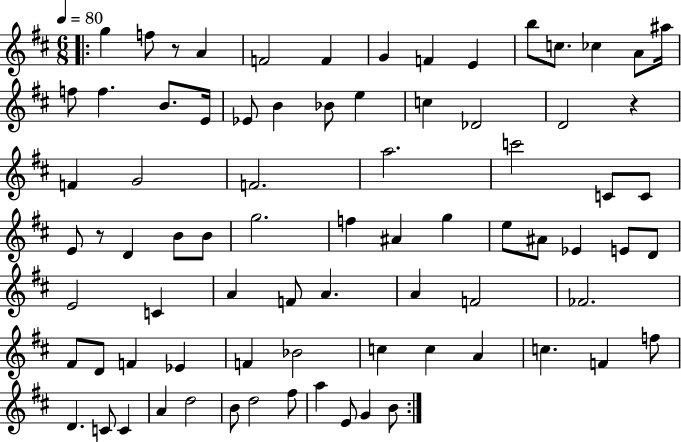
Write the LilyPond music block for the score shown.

{
  \clef treble
  \numericTimeSignature
  \time 6/8
  \key d \major
  \tempo 4 = 80
  \repeat volta 2 { \bar ".|:" g''4 f''8 r8 a'4 | f'2 f'4 | g'4 f'4 e'4 | b''8 c''8. ces''4 a'8 ais''16 | \break f''8 f''4. b'8. e'16 | ees'8 b'4 bes'8 e''4 | c''4 des'2 | d'2 r4 | \break f'4 g'2 | f'2. | a''2. | c'''2 c'8 c'8 | \break e'8 r8 d'4 b'8 b'8 | g''2. | f''4 ais'4 g''4 | e''8 ais'8 ees'4 e'8 d'8 | \break e'2 c'4 | a'4 f'8 a'4. | a'4 f'2 | fes'2. | \break fis'8 d'8 f'4 ees'4 | f'4 bes'2 | c''4 c''4 a'4 | c''4. f'4 f''8 | \break d'4. c'8 c'4 | a'4 d''2 | b'8 d''2 fis''8 | a''4 e'8 g'4 b'8 | \break }
}